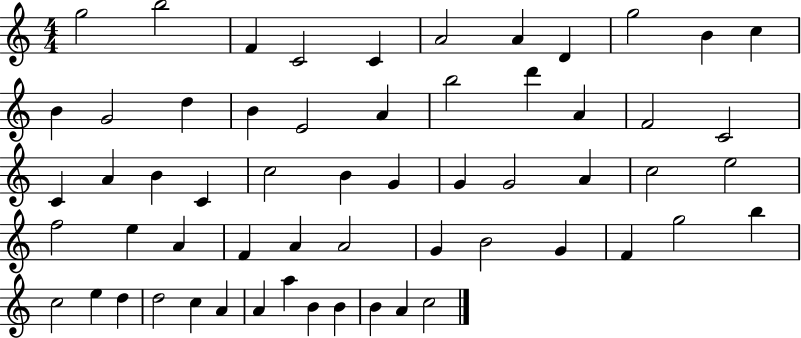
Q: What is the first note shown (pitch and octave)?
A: G5